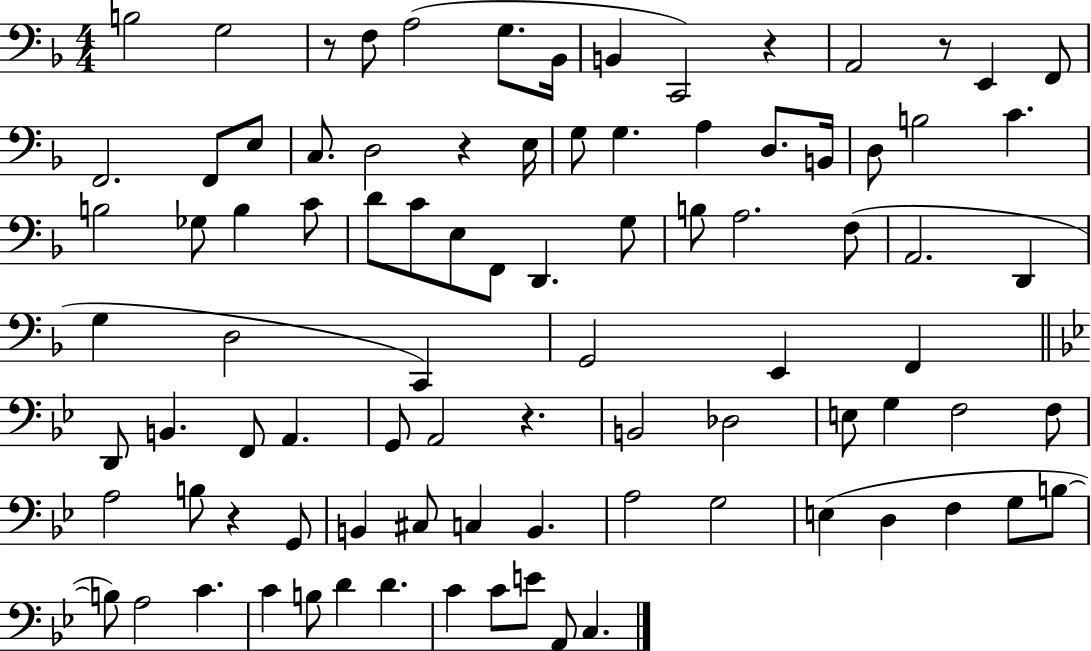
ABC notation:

X:1
T:
M:4/4
L:1/8
K:F clef=bass
=B,4 G,4 | z F, (A,4 G,3/2 B,,/2 | =B,,2 C,,4) z2 | A,,4 z E,,2 F,, |
F,,6 F,, E, | C,3/2 D,4 z2 E,/2 | G, G,3 A,2 D,3/2 =B,,/2 | D, =B,4 C3 |
=B,4 _G, =B,2 C | D C E, F,, D,,3 G, | =B, A,6 (F, | A,,6 D,,2 |
G,2 D,4 C,,2) | G,,4 E,,2 F,,2 ||
K:Bb clef=bass
D,, =B,,3 F,, A,,3 | G,, A,,4 z3 | =B,,4 _D,4 | =E, G,2 F,4 F, |
A,4 =B, z2 G,, | =B,,2 ^C, =C,2 =B,,3 | A,4 G,4 | (=E,2 D,2 F,2 G, =B,- |
=B,) A,4 C3 | C2 =B, D2 D3 | C2 C =E A,, C,3 |]